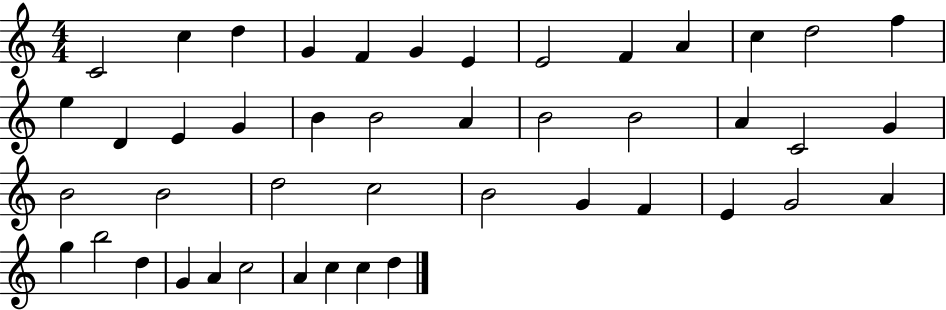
C4/h C5/q D5/q G4/q F4/q G4/q E4/q E4/h F4/q A4/q C5/q D5/h F5/q E5/q D4/q E4/q G4/q B4/q B4/h A4/q B4/h B4/h A4/q C4/h G4/q B4/h B4/h D5/h C5/h B4/h G4/q F4/q E4/q G4/h A4/q G5/q B5/h D5/q G4/q A4/q C5/h A4/q C5/q C5/q D5/q